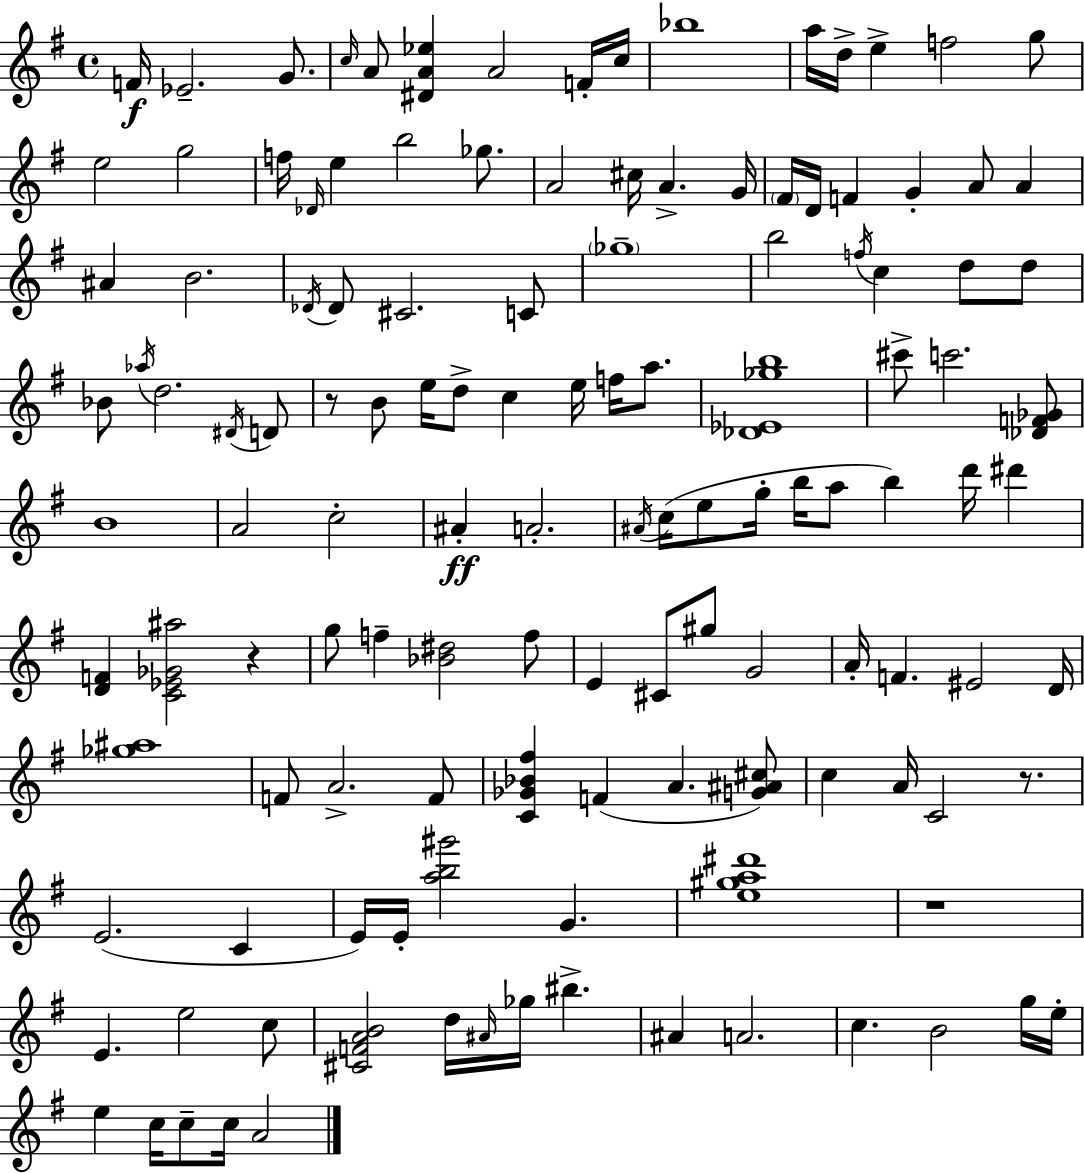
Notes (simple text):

F4/s Eb4/h. G4/e. {C5/s} A4/e [D#4,A4,Eb5]/q A4/h F4/s C5/s Bb5/w A5/s D5/s E5/q F5/h G5/e E5/h G5/h F5/s {Db4/s} E5/q B5/h Gb5/e. A4/h C#5/s A4/q. G4/s F#4/s D4/s F4/q G4/q A4/e A4/q A#4/q B4/h. {Db4/s} Db4/e C#4/h. C4/e Gb5/w B5/h {F5/s} C5/q D5/e D5/e Bb4/e {Ab5/s} D5/h. {D#4/s} D4/e R/e B4/e E5/s D5/e C5/q E5/s F5/s A5/e. [Db4,Eb4,Gb5,B5]/w C#6/e C6/h. [Db4,F4,Gb4]/e B4/w A4/h C5/h A#4/q A4/h. {A#4/s} C5/s E5/e G5/s B5/s A5/e B5/q D6/s D#6/q [D4,F4]/q [C4,Eb4,Gb4,A#5]/h R/q G5/e F5/q [Bb4,D#5]/h F5/e E4/q C#4/e G#5/e G4/h A4/s F4/q. E#4/h D4/s [Gb5,A#5]/w F4/e A4/h. F4/e [C4,Gb4,Bb4,F#5]/q F4/q A4/q. [G4,A#4,C#5]/e C5/q A4/s C4/h R/e. E4/h. C4/q E4/s E4/s [A5,B5,G#6]/h G4/q. [E5,G#5,A5,D#6]/w R/w E4/q. E5/h C5/e [C#4,F4,A4,B4]/h D5/s {A#4/s} Gb5/s B#5/q. A#4/q A4/h. C5/q. B4/h G5/s E5/s E5/q C5/s C5/e C5/s A4/h